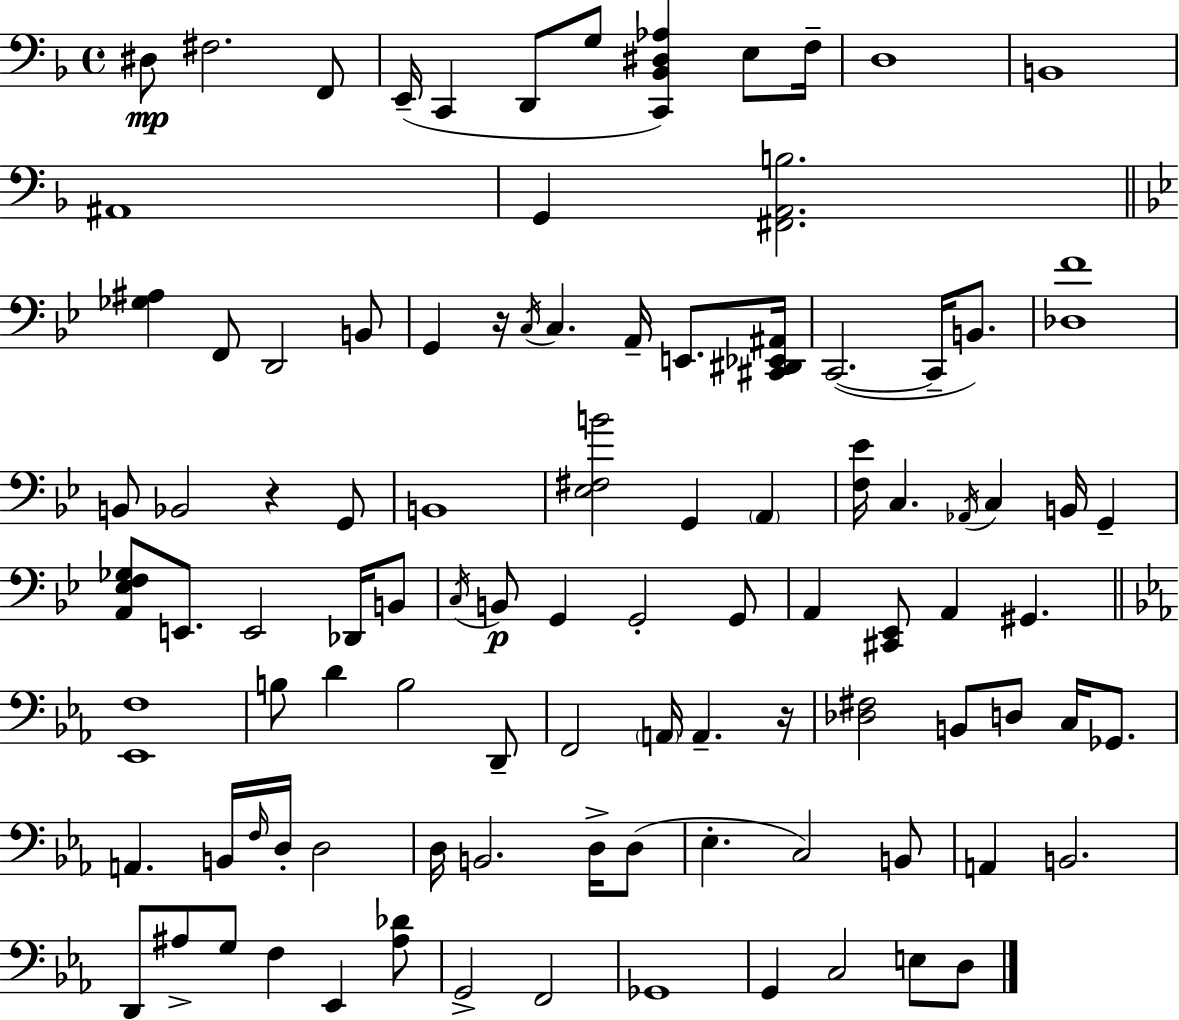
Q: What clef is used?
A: bass